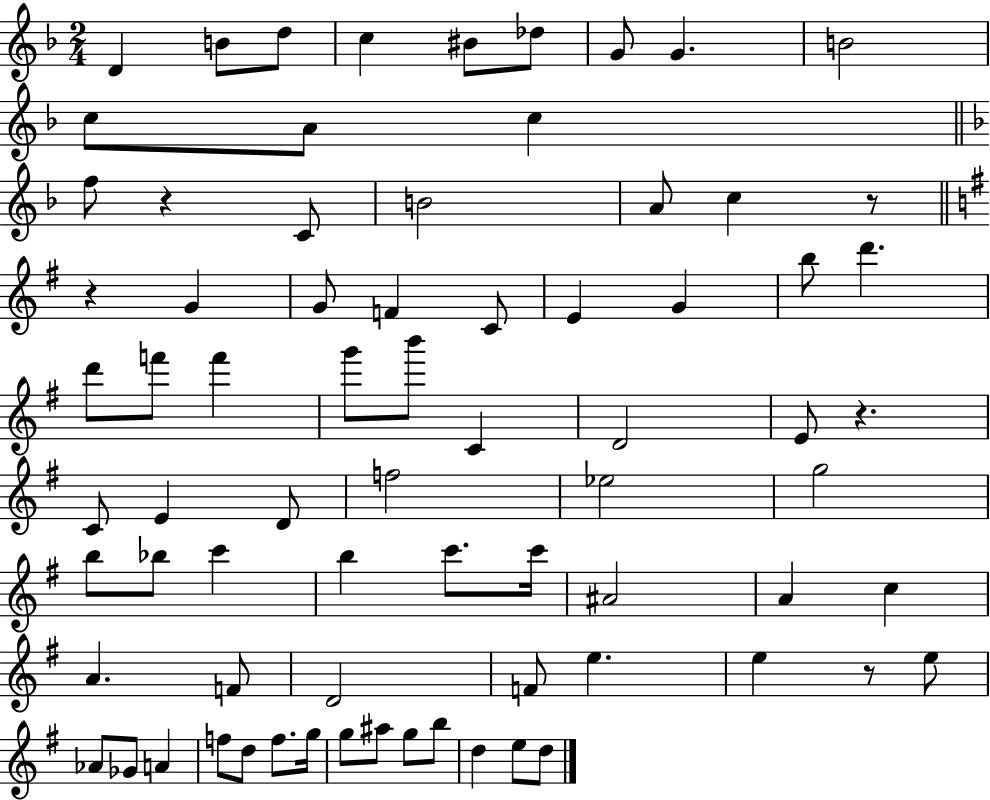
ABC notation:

X:1
T:
M:2/4
L:1/8
K:F
D2 =B d | c2 ^B _d | G G3 | =B4 |
c A c2 ||
K:F
f z2 C | =B4 | A c2 z ||
K:G
z2 G2 | G =F2 C | E2 G2 | b d'3 |
d' =f' =f'2 | g' b' C2 | D4 | E z3 |
C E2 D | =f4 | _e4 | g4 |
b _b c'2 | b2 c'3/2 c'/2 | ^A4 | A2 c2 |
A3 =F | D4 | =F e3 | e2 z e |
_A _G =A2 | =f d =f3/2 g/2 | g ^a g b | d2 e d |]